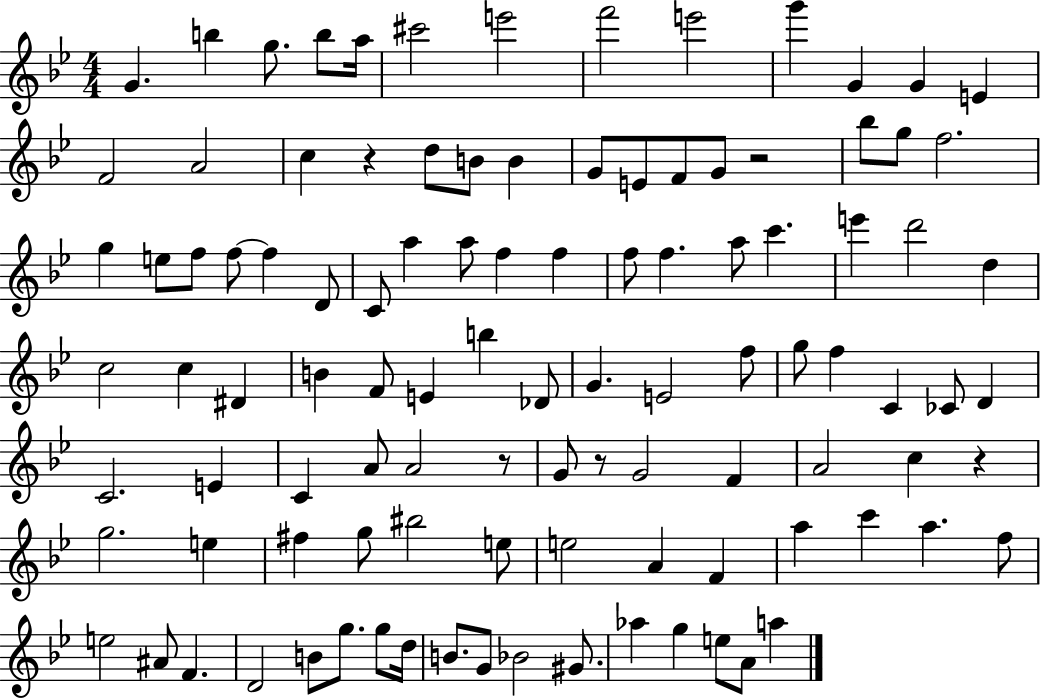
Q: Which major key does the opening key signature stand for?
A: Bb major